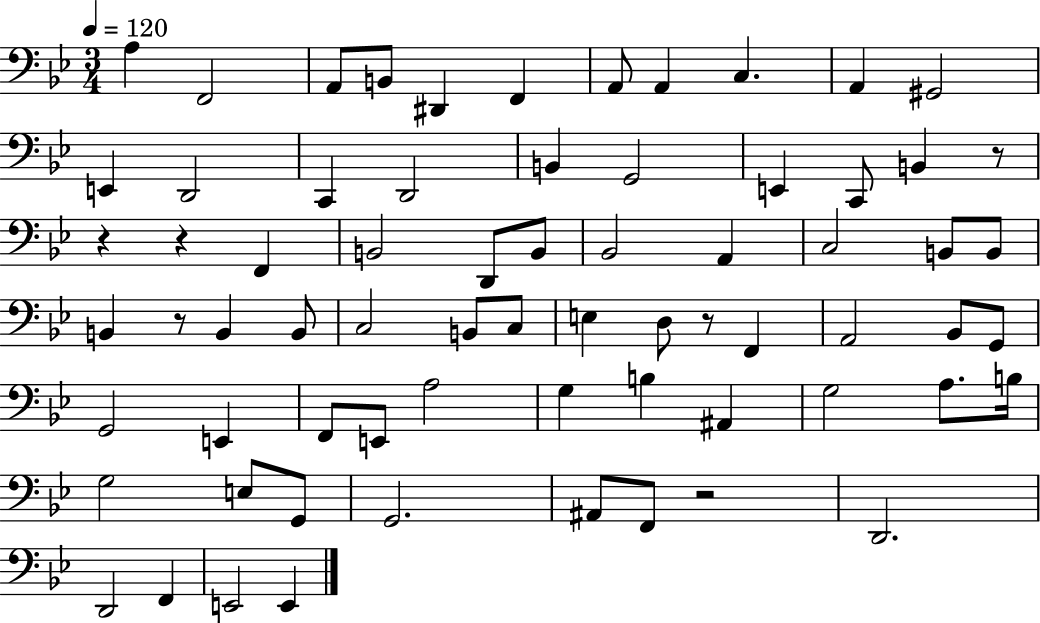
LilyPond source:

{
  \clef bass
  \numericTimeSignature
  \time 3/4
  \key bes \major
  \tempo 4 = 120
  a4 f,2 | a,8 b,8 dis,4 f,4 | a,8 a,4 c4. | a,4 gis,2 | \break e,4 d,2 | c,4 d,2 | b,4 g,2 | e,4 c,8 b,4 r8 | \break r4 r4 f,4 | b,2 d,8 b,8 | bes,2 a,4 | c2 b,8 b,8 | \break b,4 r8 b,4 b,8 | c2 b,8 c8 | e4 d8 r8 f,4 | a,2 bes,8 g,8 | \break g,2 e,4 | f,8 e,8 a2 | g4 b4 ais,4 | g2 a8. b16 | \break g2 e8 g,8 | g,2. | ais,8 f,8 r2 | d,2. | \break d,2 f,4 | e,2 e,4 | \bar "|."
}